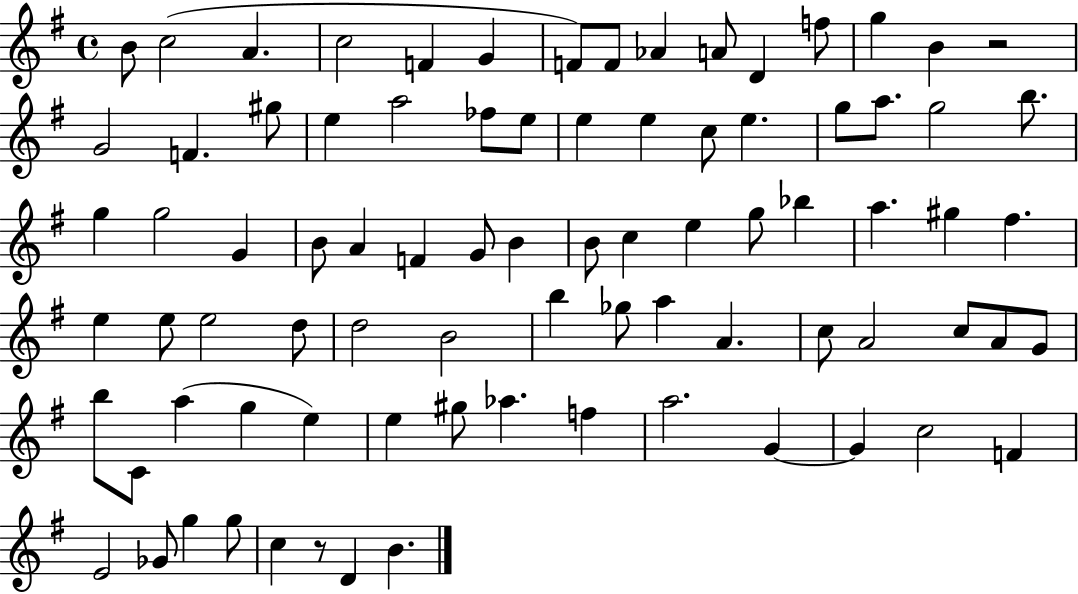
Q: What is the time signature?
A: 4/4